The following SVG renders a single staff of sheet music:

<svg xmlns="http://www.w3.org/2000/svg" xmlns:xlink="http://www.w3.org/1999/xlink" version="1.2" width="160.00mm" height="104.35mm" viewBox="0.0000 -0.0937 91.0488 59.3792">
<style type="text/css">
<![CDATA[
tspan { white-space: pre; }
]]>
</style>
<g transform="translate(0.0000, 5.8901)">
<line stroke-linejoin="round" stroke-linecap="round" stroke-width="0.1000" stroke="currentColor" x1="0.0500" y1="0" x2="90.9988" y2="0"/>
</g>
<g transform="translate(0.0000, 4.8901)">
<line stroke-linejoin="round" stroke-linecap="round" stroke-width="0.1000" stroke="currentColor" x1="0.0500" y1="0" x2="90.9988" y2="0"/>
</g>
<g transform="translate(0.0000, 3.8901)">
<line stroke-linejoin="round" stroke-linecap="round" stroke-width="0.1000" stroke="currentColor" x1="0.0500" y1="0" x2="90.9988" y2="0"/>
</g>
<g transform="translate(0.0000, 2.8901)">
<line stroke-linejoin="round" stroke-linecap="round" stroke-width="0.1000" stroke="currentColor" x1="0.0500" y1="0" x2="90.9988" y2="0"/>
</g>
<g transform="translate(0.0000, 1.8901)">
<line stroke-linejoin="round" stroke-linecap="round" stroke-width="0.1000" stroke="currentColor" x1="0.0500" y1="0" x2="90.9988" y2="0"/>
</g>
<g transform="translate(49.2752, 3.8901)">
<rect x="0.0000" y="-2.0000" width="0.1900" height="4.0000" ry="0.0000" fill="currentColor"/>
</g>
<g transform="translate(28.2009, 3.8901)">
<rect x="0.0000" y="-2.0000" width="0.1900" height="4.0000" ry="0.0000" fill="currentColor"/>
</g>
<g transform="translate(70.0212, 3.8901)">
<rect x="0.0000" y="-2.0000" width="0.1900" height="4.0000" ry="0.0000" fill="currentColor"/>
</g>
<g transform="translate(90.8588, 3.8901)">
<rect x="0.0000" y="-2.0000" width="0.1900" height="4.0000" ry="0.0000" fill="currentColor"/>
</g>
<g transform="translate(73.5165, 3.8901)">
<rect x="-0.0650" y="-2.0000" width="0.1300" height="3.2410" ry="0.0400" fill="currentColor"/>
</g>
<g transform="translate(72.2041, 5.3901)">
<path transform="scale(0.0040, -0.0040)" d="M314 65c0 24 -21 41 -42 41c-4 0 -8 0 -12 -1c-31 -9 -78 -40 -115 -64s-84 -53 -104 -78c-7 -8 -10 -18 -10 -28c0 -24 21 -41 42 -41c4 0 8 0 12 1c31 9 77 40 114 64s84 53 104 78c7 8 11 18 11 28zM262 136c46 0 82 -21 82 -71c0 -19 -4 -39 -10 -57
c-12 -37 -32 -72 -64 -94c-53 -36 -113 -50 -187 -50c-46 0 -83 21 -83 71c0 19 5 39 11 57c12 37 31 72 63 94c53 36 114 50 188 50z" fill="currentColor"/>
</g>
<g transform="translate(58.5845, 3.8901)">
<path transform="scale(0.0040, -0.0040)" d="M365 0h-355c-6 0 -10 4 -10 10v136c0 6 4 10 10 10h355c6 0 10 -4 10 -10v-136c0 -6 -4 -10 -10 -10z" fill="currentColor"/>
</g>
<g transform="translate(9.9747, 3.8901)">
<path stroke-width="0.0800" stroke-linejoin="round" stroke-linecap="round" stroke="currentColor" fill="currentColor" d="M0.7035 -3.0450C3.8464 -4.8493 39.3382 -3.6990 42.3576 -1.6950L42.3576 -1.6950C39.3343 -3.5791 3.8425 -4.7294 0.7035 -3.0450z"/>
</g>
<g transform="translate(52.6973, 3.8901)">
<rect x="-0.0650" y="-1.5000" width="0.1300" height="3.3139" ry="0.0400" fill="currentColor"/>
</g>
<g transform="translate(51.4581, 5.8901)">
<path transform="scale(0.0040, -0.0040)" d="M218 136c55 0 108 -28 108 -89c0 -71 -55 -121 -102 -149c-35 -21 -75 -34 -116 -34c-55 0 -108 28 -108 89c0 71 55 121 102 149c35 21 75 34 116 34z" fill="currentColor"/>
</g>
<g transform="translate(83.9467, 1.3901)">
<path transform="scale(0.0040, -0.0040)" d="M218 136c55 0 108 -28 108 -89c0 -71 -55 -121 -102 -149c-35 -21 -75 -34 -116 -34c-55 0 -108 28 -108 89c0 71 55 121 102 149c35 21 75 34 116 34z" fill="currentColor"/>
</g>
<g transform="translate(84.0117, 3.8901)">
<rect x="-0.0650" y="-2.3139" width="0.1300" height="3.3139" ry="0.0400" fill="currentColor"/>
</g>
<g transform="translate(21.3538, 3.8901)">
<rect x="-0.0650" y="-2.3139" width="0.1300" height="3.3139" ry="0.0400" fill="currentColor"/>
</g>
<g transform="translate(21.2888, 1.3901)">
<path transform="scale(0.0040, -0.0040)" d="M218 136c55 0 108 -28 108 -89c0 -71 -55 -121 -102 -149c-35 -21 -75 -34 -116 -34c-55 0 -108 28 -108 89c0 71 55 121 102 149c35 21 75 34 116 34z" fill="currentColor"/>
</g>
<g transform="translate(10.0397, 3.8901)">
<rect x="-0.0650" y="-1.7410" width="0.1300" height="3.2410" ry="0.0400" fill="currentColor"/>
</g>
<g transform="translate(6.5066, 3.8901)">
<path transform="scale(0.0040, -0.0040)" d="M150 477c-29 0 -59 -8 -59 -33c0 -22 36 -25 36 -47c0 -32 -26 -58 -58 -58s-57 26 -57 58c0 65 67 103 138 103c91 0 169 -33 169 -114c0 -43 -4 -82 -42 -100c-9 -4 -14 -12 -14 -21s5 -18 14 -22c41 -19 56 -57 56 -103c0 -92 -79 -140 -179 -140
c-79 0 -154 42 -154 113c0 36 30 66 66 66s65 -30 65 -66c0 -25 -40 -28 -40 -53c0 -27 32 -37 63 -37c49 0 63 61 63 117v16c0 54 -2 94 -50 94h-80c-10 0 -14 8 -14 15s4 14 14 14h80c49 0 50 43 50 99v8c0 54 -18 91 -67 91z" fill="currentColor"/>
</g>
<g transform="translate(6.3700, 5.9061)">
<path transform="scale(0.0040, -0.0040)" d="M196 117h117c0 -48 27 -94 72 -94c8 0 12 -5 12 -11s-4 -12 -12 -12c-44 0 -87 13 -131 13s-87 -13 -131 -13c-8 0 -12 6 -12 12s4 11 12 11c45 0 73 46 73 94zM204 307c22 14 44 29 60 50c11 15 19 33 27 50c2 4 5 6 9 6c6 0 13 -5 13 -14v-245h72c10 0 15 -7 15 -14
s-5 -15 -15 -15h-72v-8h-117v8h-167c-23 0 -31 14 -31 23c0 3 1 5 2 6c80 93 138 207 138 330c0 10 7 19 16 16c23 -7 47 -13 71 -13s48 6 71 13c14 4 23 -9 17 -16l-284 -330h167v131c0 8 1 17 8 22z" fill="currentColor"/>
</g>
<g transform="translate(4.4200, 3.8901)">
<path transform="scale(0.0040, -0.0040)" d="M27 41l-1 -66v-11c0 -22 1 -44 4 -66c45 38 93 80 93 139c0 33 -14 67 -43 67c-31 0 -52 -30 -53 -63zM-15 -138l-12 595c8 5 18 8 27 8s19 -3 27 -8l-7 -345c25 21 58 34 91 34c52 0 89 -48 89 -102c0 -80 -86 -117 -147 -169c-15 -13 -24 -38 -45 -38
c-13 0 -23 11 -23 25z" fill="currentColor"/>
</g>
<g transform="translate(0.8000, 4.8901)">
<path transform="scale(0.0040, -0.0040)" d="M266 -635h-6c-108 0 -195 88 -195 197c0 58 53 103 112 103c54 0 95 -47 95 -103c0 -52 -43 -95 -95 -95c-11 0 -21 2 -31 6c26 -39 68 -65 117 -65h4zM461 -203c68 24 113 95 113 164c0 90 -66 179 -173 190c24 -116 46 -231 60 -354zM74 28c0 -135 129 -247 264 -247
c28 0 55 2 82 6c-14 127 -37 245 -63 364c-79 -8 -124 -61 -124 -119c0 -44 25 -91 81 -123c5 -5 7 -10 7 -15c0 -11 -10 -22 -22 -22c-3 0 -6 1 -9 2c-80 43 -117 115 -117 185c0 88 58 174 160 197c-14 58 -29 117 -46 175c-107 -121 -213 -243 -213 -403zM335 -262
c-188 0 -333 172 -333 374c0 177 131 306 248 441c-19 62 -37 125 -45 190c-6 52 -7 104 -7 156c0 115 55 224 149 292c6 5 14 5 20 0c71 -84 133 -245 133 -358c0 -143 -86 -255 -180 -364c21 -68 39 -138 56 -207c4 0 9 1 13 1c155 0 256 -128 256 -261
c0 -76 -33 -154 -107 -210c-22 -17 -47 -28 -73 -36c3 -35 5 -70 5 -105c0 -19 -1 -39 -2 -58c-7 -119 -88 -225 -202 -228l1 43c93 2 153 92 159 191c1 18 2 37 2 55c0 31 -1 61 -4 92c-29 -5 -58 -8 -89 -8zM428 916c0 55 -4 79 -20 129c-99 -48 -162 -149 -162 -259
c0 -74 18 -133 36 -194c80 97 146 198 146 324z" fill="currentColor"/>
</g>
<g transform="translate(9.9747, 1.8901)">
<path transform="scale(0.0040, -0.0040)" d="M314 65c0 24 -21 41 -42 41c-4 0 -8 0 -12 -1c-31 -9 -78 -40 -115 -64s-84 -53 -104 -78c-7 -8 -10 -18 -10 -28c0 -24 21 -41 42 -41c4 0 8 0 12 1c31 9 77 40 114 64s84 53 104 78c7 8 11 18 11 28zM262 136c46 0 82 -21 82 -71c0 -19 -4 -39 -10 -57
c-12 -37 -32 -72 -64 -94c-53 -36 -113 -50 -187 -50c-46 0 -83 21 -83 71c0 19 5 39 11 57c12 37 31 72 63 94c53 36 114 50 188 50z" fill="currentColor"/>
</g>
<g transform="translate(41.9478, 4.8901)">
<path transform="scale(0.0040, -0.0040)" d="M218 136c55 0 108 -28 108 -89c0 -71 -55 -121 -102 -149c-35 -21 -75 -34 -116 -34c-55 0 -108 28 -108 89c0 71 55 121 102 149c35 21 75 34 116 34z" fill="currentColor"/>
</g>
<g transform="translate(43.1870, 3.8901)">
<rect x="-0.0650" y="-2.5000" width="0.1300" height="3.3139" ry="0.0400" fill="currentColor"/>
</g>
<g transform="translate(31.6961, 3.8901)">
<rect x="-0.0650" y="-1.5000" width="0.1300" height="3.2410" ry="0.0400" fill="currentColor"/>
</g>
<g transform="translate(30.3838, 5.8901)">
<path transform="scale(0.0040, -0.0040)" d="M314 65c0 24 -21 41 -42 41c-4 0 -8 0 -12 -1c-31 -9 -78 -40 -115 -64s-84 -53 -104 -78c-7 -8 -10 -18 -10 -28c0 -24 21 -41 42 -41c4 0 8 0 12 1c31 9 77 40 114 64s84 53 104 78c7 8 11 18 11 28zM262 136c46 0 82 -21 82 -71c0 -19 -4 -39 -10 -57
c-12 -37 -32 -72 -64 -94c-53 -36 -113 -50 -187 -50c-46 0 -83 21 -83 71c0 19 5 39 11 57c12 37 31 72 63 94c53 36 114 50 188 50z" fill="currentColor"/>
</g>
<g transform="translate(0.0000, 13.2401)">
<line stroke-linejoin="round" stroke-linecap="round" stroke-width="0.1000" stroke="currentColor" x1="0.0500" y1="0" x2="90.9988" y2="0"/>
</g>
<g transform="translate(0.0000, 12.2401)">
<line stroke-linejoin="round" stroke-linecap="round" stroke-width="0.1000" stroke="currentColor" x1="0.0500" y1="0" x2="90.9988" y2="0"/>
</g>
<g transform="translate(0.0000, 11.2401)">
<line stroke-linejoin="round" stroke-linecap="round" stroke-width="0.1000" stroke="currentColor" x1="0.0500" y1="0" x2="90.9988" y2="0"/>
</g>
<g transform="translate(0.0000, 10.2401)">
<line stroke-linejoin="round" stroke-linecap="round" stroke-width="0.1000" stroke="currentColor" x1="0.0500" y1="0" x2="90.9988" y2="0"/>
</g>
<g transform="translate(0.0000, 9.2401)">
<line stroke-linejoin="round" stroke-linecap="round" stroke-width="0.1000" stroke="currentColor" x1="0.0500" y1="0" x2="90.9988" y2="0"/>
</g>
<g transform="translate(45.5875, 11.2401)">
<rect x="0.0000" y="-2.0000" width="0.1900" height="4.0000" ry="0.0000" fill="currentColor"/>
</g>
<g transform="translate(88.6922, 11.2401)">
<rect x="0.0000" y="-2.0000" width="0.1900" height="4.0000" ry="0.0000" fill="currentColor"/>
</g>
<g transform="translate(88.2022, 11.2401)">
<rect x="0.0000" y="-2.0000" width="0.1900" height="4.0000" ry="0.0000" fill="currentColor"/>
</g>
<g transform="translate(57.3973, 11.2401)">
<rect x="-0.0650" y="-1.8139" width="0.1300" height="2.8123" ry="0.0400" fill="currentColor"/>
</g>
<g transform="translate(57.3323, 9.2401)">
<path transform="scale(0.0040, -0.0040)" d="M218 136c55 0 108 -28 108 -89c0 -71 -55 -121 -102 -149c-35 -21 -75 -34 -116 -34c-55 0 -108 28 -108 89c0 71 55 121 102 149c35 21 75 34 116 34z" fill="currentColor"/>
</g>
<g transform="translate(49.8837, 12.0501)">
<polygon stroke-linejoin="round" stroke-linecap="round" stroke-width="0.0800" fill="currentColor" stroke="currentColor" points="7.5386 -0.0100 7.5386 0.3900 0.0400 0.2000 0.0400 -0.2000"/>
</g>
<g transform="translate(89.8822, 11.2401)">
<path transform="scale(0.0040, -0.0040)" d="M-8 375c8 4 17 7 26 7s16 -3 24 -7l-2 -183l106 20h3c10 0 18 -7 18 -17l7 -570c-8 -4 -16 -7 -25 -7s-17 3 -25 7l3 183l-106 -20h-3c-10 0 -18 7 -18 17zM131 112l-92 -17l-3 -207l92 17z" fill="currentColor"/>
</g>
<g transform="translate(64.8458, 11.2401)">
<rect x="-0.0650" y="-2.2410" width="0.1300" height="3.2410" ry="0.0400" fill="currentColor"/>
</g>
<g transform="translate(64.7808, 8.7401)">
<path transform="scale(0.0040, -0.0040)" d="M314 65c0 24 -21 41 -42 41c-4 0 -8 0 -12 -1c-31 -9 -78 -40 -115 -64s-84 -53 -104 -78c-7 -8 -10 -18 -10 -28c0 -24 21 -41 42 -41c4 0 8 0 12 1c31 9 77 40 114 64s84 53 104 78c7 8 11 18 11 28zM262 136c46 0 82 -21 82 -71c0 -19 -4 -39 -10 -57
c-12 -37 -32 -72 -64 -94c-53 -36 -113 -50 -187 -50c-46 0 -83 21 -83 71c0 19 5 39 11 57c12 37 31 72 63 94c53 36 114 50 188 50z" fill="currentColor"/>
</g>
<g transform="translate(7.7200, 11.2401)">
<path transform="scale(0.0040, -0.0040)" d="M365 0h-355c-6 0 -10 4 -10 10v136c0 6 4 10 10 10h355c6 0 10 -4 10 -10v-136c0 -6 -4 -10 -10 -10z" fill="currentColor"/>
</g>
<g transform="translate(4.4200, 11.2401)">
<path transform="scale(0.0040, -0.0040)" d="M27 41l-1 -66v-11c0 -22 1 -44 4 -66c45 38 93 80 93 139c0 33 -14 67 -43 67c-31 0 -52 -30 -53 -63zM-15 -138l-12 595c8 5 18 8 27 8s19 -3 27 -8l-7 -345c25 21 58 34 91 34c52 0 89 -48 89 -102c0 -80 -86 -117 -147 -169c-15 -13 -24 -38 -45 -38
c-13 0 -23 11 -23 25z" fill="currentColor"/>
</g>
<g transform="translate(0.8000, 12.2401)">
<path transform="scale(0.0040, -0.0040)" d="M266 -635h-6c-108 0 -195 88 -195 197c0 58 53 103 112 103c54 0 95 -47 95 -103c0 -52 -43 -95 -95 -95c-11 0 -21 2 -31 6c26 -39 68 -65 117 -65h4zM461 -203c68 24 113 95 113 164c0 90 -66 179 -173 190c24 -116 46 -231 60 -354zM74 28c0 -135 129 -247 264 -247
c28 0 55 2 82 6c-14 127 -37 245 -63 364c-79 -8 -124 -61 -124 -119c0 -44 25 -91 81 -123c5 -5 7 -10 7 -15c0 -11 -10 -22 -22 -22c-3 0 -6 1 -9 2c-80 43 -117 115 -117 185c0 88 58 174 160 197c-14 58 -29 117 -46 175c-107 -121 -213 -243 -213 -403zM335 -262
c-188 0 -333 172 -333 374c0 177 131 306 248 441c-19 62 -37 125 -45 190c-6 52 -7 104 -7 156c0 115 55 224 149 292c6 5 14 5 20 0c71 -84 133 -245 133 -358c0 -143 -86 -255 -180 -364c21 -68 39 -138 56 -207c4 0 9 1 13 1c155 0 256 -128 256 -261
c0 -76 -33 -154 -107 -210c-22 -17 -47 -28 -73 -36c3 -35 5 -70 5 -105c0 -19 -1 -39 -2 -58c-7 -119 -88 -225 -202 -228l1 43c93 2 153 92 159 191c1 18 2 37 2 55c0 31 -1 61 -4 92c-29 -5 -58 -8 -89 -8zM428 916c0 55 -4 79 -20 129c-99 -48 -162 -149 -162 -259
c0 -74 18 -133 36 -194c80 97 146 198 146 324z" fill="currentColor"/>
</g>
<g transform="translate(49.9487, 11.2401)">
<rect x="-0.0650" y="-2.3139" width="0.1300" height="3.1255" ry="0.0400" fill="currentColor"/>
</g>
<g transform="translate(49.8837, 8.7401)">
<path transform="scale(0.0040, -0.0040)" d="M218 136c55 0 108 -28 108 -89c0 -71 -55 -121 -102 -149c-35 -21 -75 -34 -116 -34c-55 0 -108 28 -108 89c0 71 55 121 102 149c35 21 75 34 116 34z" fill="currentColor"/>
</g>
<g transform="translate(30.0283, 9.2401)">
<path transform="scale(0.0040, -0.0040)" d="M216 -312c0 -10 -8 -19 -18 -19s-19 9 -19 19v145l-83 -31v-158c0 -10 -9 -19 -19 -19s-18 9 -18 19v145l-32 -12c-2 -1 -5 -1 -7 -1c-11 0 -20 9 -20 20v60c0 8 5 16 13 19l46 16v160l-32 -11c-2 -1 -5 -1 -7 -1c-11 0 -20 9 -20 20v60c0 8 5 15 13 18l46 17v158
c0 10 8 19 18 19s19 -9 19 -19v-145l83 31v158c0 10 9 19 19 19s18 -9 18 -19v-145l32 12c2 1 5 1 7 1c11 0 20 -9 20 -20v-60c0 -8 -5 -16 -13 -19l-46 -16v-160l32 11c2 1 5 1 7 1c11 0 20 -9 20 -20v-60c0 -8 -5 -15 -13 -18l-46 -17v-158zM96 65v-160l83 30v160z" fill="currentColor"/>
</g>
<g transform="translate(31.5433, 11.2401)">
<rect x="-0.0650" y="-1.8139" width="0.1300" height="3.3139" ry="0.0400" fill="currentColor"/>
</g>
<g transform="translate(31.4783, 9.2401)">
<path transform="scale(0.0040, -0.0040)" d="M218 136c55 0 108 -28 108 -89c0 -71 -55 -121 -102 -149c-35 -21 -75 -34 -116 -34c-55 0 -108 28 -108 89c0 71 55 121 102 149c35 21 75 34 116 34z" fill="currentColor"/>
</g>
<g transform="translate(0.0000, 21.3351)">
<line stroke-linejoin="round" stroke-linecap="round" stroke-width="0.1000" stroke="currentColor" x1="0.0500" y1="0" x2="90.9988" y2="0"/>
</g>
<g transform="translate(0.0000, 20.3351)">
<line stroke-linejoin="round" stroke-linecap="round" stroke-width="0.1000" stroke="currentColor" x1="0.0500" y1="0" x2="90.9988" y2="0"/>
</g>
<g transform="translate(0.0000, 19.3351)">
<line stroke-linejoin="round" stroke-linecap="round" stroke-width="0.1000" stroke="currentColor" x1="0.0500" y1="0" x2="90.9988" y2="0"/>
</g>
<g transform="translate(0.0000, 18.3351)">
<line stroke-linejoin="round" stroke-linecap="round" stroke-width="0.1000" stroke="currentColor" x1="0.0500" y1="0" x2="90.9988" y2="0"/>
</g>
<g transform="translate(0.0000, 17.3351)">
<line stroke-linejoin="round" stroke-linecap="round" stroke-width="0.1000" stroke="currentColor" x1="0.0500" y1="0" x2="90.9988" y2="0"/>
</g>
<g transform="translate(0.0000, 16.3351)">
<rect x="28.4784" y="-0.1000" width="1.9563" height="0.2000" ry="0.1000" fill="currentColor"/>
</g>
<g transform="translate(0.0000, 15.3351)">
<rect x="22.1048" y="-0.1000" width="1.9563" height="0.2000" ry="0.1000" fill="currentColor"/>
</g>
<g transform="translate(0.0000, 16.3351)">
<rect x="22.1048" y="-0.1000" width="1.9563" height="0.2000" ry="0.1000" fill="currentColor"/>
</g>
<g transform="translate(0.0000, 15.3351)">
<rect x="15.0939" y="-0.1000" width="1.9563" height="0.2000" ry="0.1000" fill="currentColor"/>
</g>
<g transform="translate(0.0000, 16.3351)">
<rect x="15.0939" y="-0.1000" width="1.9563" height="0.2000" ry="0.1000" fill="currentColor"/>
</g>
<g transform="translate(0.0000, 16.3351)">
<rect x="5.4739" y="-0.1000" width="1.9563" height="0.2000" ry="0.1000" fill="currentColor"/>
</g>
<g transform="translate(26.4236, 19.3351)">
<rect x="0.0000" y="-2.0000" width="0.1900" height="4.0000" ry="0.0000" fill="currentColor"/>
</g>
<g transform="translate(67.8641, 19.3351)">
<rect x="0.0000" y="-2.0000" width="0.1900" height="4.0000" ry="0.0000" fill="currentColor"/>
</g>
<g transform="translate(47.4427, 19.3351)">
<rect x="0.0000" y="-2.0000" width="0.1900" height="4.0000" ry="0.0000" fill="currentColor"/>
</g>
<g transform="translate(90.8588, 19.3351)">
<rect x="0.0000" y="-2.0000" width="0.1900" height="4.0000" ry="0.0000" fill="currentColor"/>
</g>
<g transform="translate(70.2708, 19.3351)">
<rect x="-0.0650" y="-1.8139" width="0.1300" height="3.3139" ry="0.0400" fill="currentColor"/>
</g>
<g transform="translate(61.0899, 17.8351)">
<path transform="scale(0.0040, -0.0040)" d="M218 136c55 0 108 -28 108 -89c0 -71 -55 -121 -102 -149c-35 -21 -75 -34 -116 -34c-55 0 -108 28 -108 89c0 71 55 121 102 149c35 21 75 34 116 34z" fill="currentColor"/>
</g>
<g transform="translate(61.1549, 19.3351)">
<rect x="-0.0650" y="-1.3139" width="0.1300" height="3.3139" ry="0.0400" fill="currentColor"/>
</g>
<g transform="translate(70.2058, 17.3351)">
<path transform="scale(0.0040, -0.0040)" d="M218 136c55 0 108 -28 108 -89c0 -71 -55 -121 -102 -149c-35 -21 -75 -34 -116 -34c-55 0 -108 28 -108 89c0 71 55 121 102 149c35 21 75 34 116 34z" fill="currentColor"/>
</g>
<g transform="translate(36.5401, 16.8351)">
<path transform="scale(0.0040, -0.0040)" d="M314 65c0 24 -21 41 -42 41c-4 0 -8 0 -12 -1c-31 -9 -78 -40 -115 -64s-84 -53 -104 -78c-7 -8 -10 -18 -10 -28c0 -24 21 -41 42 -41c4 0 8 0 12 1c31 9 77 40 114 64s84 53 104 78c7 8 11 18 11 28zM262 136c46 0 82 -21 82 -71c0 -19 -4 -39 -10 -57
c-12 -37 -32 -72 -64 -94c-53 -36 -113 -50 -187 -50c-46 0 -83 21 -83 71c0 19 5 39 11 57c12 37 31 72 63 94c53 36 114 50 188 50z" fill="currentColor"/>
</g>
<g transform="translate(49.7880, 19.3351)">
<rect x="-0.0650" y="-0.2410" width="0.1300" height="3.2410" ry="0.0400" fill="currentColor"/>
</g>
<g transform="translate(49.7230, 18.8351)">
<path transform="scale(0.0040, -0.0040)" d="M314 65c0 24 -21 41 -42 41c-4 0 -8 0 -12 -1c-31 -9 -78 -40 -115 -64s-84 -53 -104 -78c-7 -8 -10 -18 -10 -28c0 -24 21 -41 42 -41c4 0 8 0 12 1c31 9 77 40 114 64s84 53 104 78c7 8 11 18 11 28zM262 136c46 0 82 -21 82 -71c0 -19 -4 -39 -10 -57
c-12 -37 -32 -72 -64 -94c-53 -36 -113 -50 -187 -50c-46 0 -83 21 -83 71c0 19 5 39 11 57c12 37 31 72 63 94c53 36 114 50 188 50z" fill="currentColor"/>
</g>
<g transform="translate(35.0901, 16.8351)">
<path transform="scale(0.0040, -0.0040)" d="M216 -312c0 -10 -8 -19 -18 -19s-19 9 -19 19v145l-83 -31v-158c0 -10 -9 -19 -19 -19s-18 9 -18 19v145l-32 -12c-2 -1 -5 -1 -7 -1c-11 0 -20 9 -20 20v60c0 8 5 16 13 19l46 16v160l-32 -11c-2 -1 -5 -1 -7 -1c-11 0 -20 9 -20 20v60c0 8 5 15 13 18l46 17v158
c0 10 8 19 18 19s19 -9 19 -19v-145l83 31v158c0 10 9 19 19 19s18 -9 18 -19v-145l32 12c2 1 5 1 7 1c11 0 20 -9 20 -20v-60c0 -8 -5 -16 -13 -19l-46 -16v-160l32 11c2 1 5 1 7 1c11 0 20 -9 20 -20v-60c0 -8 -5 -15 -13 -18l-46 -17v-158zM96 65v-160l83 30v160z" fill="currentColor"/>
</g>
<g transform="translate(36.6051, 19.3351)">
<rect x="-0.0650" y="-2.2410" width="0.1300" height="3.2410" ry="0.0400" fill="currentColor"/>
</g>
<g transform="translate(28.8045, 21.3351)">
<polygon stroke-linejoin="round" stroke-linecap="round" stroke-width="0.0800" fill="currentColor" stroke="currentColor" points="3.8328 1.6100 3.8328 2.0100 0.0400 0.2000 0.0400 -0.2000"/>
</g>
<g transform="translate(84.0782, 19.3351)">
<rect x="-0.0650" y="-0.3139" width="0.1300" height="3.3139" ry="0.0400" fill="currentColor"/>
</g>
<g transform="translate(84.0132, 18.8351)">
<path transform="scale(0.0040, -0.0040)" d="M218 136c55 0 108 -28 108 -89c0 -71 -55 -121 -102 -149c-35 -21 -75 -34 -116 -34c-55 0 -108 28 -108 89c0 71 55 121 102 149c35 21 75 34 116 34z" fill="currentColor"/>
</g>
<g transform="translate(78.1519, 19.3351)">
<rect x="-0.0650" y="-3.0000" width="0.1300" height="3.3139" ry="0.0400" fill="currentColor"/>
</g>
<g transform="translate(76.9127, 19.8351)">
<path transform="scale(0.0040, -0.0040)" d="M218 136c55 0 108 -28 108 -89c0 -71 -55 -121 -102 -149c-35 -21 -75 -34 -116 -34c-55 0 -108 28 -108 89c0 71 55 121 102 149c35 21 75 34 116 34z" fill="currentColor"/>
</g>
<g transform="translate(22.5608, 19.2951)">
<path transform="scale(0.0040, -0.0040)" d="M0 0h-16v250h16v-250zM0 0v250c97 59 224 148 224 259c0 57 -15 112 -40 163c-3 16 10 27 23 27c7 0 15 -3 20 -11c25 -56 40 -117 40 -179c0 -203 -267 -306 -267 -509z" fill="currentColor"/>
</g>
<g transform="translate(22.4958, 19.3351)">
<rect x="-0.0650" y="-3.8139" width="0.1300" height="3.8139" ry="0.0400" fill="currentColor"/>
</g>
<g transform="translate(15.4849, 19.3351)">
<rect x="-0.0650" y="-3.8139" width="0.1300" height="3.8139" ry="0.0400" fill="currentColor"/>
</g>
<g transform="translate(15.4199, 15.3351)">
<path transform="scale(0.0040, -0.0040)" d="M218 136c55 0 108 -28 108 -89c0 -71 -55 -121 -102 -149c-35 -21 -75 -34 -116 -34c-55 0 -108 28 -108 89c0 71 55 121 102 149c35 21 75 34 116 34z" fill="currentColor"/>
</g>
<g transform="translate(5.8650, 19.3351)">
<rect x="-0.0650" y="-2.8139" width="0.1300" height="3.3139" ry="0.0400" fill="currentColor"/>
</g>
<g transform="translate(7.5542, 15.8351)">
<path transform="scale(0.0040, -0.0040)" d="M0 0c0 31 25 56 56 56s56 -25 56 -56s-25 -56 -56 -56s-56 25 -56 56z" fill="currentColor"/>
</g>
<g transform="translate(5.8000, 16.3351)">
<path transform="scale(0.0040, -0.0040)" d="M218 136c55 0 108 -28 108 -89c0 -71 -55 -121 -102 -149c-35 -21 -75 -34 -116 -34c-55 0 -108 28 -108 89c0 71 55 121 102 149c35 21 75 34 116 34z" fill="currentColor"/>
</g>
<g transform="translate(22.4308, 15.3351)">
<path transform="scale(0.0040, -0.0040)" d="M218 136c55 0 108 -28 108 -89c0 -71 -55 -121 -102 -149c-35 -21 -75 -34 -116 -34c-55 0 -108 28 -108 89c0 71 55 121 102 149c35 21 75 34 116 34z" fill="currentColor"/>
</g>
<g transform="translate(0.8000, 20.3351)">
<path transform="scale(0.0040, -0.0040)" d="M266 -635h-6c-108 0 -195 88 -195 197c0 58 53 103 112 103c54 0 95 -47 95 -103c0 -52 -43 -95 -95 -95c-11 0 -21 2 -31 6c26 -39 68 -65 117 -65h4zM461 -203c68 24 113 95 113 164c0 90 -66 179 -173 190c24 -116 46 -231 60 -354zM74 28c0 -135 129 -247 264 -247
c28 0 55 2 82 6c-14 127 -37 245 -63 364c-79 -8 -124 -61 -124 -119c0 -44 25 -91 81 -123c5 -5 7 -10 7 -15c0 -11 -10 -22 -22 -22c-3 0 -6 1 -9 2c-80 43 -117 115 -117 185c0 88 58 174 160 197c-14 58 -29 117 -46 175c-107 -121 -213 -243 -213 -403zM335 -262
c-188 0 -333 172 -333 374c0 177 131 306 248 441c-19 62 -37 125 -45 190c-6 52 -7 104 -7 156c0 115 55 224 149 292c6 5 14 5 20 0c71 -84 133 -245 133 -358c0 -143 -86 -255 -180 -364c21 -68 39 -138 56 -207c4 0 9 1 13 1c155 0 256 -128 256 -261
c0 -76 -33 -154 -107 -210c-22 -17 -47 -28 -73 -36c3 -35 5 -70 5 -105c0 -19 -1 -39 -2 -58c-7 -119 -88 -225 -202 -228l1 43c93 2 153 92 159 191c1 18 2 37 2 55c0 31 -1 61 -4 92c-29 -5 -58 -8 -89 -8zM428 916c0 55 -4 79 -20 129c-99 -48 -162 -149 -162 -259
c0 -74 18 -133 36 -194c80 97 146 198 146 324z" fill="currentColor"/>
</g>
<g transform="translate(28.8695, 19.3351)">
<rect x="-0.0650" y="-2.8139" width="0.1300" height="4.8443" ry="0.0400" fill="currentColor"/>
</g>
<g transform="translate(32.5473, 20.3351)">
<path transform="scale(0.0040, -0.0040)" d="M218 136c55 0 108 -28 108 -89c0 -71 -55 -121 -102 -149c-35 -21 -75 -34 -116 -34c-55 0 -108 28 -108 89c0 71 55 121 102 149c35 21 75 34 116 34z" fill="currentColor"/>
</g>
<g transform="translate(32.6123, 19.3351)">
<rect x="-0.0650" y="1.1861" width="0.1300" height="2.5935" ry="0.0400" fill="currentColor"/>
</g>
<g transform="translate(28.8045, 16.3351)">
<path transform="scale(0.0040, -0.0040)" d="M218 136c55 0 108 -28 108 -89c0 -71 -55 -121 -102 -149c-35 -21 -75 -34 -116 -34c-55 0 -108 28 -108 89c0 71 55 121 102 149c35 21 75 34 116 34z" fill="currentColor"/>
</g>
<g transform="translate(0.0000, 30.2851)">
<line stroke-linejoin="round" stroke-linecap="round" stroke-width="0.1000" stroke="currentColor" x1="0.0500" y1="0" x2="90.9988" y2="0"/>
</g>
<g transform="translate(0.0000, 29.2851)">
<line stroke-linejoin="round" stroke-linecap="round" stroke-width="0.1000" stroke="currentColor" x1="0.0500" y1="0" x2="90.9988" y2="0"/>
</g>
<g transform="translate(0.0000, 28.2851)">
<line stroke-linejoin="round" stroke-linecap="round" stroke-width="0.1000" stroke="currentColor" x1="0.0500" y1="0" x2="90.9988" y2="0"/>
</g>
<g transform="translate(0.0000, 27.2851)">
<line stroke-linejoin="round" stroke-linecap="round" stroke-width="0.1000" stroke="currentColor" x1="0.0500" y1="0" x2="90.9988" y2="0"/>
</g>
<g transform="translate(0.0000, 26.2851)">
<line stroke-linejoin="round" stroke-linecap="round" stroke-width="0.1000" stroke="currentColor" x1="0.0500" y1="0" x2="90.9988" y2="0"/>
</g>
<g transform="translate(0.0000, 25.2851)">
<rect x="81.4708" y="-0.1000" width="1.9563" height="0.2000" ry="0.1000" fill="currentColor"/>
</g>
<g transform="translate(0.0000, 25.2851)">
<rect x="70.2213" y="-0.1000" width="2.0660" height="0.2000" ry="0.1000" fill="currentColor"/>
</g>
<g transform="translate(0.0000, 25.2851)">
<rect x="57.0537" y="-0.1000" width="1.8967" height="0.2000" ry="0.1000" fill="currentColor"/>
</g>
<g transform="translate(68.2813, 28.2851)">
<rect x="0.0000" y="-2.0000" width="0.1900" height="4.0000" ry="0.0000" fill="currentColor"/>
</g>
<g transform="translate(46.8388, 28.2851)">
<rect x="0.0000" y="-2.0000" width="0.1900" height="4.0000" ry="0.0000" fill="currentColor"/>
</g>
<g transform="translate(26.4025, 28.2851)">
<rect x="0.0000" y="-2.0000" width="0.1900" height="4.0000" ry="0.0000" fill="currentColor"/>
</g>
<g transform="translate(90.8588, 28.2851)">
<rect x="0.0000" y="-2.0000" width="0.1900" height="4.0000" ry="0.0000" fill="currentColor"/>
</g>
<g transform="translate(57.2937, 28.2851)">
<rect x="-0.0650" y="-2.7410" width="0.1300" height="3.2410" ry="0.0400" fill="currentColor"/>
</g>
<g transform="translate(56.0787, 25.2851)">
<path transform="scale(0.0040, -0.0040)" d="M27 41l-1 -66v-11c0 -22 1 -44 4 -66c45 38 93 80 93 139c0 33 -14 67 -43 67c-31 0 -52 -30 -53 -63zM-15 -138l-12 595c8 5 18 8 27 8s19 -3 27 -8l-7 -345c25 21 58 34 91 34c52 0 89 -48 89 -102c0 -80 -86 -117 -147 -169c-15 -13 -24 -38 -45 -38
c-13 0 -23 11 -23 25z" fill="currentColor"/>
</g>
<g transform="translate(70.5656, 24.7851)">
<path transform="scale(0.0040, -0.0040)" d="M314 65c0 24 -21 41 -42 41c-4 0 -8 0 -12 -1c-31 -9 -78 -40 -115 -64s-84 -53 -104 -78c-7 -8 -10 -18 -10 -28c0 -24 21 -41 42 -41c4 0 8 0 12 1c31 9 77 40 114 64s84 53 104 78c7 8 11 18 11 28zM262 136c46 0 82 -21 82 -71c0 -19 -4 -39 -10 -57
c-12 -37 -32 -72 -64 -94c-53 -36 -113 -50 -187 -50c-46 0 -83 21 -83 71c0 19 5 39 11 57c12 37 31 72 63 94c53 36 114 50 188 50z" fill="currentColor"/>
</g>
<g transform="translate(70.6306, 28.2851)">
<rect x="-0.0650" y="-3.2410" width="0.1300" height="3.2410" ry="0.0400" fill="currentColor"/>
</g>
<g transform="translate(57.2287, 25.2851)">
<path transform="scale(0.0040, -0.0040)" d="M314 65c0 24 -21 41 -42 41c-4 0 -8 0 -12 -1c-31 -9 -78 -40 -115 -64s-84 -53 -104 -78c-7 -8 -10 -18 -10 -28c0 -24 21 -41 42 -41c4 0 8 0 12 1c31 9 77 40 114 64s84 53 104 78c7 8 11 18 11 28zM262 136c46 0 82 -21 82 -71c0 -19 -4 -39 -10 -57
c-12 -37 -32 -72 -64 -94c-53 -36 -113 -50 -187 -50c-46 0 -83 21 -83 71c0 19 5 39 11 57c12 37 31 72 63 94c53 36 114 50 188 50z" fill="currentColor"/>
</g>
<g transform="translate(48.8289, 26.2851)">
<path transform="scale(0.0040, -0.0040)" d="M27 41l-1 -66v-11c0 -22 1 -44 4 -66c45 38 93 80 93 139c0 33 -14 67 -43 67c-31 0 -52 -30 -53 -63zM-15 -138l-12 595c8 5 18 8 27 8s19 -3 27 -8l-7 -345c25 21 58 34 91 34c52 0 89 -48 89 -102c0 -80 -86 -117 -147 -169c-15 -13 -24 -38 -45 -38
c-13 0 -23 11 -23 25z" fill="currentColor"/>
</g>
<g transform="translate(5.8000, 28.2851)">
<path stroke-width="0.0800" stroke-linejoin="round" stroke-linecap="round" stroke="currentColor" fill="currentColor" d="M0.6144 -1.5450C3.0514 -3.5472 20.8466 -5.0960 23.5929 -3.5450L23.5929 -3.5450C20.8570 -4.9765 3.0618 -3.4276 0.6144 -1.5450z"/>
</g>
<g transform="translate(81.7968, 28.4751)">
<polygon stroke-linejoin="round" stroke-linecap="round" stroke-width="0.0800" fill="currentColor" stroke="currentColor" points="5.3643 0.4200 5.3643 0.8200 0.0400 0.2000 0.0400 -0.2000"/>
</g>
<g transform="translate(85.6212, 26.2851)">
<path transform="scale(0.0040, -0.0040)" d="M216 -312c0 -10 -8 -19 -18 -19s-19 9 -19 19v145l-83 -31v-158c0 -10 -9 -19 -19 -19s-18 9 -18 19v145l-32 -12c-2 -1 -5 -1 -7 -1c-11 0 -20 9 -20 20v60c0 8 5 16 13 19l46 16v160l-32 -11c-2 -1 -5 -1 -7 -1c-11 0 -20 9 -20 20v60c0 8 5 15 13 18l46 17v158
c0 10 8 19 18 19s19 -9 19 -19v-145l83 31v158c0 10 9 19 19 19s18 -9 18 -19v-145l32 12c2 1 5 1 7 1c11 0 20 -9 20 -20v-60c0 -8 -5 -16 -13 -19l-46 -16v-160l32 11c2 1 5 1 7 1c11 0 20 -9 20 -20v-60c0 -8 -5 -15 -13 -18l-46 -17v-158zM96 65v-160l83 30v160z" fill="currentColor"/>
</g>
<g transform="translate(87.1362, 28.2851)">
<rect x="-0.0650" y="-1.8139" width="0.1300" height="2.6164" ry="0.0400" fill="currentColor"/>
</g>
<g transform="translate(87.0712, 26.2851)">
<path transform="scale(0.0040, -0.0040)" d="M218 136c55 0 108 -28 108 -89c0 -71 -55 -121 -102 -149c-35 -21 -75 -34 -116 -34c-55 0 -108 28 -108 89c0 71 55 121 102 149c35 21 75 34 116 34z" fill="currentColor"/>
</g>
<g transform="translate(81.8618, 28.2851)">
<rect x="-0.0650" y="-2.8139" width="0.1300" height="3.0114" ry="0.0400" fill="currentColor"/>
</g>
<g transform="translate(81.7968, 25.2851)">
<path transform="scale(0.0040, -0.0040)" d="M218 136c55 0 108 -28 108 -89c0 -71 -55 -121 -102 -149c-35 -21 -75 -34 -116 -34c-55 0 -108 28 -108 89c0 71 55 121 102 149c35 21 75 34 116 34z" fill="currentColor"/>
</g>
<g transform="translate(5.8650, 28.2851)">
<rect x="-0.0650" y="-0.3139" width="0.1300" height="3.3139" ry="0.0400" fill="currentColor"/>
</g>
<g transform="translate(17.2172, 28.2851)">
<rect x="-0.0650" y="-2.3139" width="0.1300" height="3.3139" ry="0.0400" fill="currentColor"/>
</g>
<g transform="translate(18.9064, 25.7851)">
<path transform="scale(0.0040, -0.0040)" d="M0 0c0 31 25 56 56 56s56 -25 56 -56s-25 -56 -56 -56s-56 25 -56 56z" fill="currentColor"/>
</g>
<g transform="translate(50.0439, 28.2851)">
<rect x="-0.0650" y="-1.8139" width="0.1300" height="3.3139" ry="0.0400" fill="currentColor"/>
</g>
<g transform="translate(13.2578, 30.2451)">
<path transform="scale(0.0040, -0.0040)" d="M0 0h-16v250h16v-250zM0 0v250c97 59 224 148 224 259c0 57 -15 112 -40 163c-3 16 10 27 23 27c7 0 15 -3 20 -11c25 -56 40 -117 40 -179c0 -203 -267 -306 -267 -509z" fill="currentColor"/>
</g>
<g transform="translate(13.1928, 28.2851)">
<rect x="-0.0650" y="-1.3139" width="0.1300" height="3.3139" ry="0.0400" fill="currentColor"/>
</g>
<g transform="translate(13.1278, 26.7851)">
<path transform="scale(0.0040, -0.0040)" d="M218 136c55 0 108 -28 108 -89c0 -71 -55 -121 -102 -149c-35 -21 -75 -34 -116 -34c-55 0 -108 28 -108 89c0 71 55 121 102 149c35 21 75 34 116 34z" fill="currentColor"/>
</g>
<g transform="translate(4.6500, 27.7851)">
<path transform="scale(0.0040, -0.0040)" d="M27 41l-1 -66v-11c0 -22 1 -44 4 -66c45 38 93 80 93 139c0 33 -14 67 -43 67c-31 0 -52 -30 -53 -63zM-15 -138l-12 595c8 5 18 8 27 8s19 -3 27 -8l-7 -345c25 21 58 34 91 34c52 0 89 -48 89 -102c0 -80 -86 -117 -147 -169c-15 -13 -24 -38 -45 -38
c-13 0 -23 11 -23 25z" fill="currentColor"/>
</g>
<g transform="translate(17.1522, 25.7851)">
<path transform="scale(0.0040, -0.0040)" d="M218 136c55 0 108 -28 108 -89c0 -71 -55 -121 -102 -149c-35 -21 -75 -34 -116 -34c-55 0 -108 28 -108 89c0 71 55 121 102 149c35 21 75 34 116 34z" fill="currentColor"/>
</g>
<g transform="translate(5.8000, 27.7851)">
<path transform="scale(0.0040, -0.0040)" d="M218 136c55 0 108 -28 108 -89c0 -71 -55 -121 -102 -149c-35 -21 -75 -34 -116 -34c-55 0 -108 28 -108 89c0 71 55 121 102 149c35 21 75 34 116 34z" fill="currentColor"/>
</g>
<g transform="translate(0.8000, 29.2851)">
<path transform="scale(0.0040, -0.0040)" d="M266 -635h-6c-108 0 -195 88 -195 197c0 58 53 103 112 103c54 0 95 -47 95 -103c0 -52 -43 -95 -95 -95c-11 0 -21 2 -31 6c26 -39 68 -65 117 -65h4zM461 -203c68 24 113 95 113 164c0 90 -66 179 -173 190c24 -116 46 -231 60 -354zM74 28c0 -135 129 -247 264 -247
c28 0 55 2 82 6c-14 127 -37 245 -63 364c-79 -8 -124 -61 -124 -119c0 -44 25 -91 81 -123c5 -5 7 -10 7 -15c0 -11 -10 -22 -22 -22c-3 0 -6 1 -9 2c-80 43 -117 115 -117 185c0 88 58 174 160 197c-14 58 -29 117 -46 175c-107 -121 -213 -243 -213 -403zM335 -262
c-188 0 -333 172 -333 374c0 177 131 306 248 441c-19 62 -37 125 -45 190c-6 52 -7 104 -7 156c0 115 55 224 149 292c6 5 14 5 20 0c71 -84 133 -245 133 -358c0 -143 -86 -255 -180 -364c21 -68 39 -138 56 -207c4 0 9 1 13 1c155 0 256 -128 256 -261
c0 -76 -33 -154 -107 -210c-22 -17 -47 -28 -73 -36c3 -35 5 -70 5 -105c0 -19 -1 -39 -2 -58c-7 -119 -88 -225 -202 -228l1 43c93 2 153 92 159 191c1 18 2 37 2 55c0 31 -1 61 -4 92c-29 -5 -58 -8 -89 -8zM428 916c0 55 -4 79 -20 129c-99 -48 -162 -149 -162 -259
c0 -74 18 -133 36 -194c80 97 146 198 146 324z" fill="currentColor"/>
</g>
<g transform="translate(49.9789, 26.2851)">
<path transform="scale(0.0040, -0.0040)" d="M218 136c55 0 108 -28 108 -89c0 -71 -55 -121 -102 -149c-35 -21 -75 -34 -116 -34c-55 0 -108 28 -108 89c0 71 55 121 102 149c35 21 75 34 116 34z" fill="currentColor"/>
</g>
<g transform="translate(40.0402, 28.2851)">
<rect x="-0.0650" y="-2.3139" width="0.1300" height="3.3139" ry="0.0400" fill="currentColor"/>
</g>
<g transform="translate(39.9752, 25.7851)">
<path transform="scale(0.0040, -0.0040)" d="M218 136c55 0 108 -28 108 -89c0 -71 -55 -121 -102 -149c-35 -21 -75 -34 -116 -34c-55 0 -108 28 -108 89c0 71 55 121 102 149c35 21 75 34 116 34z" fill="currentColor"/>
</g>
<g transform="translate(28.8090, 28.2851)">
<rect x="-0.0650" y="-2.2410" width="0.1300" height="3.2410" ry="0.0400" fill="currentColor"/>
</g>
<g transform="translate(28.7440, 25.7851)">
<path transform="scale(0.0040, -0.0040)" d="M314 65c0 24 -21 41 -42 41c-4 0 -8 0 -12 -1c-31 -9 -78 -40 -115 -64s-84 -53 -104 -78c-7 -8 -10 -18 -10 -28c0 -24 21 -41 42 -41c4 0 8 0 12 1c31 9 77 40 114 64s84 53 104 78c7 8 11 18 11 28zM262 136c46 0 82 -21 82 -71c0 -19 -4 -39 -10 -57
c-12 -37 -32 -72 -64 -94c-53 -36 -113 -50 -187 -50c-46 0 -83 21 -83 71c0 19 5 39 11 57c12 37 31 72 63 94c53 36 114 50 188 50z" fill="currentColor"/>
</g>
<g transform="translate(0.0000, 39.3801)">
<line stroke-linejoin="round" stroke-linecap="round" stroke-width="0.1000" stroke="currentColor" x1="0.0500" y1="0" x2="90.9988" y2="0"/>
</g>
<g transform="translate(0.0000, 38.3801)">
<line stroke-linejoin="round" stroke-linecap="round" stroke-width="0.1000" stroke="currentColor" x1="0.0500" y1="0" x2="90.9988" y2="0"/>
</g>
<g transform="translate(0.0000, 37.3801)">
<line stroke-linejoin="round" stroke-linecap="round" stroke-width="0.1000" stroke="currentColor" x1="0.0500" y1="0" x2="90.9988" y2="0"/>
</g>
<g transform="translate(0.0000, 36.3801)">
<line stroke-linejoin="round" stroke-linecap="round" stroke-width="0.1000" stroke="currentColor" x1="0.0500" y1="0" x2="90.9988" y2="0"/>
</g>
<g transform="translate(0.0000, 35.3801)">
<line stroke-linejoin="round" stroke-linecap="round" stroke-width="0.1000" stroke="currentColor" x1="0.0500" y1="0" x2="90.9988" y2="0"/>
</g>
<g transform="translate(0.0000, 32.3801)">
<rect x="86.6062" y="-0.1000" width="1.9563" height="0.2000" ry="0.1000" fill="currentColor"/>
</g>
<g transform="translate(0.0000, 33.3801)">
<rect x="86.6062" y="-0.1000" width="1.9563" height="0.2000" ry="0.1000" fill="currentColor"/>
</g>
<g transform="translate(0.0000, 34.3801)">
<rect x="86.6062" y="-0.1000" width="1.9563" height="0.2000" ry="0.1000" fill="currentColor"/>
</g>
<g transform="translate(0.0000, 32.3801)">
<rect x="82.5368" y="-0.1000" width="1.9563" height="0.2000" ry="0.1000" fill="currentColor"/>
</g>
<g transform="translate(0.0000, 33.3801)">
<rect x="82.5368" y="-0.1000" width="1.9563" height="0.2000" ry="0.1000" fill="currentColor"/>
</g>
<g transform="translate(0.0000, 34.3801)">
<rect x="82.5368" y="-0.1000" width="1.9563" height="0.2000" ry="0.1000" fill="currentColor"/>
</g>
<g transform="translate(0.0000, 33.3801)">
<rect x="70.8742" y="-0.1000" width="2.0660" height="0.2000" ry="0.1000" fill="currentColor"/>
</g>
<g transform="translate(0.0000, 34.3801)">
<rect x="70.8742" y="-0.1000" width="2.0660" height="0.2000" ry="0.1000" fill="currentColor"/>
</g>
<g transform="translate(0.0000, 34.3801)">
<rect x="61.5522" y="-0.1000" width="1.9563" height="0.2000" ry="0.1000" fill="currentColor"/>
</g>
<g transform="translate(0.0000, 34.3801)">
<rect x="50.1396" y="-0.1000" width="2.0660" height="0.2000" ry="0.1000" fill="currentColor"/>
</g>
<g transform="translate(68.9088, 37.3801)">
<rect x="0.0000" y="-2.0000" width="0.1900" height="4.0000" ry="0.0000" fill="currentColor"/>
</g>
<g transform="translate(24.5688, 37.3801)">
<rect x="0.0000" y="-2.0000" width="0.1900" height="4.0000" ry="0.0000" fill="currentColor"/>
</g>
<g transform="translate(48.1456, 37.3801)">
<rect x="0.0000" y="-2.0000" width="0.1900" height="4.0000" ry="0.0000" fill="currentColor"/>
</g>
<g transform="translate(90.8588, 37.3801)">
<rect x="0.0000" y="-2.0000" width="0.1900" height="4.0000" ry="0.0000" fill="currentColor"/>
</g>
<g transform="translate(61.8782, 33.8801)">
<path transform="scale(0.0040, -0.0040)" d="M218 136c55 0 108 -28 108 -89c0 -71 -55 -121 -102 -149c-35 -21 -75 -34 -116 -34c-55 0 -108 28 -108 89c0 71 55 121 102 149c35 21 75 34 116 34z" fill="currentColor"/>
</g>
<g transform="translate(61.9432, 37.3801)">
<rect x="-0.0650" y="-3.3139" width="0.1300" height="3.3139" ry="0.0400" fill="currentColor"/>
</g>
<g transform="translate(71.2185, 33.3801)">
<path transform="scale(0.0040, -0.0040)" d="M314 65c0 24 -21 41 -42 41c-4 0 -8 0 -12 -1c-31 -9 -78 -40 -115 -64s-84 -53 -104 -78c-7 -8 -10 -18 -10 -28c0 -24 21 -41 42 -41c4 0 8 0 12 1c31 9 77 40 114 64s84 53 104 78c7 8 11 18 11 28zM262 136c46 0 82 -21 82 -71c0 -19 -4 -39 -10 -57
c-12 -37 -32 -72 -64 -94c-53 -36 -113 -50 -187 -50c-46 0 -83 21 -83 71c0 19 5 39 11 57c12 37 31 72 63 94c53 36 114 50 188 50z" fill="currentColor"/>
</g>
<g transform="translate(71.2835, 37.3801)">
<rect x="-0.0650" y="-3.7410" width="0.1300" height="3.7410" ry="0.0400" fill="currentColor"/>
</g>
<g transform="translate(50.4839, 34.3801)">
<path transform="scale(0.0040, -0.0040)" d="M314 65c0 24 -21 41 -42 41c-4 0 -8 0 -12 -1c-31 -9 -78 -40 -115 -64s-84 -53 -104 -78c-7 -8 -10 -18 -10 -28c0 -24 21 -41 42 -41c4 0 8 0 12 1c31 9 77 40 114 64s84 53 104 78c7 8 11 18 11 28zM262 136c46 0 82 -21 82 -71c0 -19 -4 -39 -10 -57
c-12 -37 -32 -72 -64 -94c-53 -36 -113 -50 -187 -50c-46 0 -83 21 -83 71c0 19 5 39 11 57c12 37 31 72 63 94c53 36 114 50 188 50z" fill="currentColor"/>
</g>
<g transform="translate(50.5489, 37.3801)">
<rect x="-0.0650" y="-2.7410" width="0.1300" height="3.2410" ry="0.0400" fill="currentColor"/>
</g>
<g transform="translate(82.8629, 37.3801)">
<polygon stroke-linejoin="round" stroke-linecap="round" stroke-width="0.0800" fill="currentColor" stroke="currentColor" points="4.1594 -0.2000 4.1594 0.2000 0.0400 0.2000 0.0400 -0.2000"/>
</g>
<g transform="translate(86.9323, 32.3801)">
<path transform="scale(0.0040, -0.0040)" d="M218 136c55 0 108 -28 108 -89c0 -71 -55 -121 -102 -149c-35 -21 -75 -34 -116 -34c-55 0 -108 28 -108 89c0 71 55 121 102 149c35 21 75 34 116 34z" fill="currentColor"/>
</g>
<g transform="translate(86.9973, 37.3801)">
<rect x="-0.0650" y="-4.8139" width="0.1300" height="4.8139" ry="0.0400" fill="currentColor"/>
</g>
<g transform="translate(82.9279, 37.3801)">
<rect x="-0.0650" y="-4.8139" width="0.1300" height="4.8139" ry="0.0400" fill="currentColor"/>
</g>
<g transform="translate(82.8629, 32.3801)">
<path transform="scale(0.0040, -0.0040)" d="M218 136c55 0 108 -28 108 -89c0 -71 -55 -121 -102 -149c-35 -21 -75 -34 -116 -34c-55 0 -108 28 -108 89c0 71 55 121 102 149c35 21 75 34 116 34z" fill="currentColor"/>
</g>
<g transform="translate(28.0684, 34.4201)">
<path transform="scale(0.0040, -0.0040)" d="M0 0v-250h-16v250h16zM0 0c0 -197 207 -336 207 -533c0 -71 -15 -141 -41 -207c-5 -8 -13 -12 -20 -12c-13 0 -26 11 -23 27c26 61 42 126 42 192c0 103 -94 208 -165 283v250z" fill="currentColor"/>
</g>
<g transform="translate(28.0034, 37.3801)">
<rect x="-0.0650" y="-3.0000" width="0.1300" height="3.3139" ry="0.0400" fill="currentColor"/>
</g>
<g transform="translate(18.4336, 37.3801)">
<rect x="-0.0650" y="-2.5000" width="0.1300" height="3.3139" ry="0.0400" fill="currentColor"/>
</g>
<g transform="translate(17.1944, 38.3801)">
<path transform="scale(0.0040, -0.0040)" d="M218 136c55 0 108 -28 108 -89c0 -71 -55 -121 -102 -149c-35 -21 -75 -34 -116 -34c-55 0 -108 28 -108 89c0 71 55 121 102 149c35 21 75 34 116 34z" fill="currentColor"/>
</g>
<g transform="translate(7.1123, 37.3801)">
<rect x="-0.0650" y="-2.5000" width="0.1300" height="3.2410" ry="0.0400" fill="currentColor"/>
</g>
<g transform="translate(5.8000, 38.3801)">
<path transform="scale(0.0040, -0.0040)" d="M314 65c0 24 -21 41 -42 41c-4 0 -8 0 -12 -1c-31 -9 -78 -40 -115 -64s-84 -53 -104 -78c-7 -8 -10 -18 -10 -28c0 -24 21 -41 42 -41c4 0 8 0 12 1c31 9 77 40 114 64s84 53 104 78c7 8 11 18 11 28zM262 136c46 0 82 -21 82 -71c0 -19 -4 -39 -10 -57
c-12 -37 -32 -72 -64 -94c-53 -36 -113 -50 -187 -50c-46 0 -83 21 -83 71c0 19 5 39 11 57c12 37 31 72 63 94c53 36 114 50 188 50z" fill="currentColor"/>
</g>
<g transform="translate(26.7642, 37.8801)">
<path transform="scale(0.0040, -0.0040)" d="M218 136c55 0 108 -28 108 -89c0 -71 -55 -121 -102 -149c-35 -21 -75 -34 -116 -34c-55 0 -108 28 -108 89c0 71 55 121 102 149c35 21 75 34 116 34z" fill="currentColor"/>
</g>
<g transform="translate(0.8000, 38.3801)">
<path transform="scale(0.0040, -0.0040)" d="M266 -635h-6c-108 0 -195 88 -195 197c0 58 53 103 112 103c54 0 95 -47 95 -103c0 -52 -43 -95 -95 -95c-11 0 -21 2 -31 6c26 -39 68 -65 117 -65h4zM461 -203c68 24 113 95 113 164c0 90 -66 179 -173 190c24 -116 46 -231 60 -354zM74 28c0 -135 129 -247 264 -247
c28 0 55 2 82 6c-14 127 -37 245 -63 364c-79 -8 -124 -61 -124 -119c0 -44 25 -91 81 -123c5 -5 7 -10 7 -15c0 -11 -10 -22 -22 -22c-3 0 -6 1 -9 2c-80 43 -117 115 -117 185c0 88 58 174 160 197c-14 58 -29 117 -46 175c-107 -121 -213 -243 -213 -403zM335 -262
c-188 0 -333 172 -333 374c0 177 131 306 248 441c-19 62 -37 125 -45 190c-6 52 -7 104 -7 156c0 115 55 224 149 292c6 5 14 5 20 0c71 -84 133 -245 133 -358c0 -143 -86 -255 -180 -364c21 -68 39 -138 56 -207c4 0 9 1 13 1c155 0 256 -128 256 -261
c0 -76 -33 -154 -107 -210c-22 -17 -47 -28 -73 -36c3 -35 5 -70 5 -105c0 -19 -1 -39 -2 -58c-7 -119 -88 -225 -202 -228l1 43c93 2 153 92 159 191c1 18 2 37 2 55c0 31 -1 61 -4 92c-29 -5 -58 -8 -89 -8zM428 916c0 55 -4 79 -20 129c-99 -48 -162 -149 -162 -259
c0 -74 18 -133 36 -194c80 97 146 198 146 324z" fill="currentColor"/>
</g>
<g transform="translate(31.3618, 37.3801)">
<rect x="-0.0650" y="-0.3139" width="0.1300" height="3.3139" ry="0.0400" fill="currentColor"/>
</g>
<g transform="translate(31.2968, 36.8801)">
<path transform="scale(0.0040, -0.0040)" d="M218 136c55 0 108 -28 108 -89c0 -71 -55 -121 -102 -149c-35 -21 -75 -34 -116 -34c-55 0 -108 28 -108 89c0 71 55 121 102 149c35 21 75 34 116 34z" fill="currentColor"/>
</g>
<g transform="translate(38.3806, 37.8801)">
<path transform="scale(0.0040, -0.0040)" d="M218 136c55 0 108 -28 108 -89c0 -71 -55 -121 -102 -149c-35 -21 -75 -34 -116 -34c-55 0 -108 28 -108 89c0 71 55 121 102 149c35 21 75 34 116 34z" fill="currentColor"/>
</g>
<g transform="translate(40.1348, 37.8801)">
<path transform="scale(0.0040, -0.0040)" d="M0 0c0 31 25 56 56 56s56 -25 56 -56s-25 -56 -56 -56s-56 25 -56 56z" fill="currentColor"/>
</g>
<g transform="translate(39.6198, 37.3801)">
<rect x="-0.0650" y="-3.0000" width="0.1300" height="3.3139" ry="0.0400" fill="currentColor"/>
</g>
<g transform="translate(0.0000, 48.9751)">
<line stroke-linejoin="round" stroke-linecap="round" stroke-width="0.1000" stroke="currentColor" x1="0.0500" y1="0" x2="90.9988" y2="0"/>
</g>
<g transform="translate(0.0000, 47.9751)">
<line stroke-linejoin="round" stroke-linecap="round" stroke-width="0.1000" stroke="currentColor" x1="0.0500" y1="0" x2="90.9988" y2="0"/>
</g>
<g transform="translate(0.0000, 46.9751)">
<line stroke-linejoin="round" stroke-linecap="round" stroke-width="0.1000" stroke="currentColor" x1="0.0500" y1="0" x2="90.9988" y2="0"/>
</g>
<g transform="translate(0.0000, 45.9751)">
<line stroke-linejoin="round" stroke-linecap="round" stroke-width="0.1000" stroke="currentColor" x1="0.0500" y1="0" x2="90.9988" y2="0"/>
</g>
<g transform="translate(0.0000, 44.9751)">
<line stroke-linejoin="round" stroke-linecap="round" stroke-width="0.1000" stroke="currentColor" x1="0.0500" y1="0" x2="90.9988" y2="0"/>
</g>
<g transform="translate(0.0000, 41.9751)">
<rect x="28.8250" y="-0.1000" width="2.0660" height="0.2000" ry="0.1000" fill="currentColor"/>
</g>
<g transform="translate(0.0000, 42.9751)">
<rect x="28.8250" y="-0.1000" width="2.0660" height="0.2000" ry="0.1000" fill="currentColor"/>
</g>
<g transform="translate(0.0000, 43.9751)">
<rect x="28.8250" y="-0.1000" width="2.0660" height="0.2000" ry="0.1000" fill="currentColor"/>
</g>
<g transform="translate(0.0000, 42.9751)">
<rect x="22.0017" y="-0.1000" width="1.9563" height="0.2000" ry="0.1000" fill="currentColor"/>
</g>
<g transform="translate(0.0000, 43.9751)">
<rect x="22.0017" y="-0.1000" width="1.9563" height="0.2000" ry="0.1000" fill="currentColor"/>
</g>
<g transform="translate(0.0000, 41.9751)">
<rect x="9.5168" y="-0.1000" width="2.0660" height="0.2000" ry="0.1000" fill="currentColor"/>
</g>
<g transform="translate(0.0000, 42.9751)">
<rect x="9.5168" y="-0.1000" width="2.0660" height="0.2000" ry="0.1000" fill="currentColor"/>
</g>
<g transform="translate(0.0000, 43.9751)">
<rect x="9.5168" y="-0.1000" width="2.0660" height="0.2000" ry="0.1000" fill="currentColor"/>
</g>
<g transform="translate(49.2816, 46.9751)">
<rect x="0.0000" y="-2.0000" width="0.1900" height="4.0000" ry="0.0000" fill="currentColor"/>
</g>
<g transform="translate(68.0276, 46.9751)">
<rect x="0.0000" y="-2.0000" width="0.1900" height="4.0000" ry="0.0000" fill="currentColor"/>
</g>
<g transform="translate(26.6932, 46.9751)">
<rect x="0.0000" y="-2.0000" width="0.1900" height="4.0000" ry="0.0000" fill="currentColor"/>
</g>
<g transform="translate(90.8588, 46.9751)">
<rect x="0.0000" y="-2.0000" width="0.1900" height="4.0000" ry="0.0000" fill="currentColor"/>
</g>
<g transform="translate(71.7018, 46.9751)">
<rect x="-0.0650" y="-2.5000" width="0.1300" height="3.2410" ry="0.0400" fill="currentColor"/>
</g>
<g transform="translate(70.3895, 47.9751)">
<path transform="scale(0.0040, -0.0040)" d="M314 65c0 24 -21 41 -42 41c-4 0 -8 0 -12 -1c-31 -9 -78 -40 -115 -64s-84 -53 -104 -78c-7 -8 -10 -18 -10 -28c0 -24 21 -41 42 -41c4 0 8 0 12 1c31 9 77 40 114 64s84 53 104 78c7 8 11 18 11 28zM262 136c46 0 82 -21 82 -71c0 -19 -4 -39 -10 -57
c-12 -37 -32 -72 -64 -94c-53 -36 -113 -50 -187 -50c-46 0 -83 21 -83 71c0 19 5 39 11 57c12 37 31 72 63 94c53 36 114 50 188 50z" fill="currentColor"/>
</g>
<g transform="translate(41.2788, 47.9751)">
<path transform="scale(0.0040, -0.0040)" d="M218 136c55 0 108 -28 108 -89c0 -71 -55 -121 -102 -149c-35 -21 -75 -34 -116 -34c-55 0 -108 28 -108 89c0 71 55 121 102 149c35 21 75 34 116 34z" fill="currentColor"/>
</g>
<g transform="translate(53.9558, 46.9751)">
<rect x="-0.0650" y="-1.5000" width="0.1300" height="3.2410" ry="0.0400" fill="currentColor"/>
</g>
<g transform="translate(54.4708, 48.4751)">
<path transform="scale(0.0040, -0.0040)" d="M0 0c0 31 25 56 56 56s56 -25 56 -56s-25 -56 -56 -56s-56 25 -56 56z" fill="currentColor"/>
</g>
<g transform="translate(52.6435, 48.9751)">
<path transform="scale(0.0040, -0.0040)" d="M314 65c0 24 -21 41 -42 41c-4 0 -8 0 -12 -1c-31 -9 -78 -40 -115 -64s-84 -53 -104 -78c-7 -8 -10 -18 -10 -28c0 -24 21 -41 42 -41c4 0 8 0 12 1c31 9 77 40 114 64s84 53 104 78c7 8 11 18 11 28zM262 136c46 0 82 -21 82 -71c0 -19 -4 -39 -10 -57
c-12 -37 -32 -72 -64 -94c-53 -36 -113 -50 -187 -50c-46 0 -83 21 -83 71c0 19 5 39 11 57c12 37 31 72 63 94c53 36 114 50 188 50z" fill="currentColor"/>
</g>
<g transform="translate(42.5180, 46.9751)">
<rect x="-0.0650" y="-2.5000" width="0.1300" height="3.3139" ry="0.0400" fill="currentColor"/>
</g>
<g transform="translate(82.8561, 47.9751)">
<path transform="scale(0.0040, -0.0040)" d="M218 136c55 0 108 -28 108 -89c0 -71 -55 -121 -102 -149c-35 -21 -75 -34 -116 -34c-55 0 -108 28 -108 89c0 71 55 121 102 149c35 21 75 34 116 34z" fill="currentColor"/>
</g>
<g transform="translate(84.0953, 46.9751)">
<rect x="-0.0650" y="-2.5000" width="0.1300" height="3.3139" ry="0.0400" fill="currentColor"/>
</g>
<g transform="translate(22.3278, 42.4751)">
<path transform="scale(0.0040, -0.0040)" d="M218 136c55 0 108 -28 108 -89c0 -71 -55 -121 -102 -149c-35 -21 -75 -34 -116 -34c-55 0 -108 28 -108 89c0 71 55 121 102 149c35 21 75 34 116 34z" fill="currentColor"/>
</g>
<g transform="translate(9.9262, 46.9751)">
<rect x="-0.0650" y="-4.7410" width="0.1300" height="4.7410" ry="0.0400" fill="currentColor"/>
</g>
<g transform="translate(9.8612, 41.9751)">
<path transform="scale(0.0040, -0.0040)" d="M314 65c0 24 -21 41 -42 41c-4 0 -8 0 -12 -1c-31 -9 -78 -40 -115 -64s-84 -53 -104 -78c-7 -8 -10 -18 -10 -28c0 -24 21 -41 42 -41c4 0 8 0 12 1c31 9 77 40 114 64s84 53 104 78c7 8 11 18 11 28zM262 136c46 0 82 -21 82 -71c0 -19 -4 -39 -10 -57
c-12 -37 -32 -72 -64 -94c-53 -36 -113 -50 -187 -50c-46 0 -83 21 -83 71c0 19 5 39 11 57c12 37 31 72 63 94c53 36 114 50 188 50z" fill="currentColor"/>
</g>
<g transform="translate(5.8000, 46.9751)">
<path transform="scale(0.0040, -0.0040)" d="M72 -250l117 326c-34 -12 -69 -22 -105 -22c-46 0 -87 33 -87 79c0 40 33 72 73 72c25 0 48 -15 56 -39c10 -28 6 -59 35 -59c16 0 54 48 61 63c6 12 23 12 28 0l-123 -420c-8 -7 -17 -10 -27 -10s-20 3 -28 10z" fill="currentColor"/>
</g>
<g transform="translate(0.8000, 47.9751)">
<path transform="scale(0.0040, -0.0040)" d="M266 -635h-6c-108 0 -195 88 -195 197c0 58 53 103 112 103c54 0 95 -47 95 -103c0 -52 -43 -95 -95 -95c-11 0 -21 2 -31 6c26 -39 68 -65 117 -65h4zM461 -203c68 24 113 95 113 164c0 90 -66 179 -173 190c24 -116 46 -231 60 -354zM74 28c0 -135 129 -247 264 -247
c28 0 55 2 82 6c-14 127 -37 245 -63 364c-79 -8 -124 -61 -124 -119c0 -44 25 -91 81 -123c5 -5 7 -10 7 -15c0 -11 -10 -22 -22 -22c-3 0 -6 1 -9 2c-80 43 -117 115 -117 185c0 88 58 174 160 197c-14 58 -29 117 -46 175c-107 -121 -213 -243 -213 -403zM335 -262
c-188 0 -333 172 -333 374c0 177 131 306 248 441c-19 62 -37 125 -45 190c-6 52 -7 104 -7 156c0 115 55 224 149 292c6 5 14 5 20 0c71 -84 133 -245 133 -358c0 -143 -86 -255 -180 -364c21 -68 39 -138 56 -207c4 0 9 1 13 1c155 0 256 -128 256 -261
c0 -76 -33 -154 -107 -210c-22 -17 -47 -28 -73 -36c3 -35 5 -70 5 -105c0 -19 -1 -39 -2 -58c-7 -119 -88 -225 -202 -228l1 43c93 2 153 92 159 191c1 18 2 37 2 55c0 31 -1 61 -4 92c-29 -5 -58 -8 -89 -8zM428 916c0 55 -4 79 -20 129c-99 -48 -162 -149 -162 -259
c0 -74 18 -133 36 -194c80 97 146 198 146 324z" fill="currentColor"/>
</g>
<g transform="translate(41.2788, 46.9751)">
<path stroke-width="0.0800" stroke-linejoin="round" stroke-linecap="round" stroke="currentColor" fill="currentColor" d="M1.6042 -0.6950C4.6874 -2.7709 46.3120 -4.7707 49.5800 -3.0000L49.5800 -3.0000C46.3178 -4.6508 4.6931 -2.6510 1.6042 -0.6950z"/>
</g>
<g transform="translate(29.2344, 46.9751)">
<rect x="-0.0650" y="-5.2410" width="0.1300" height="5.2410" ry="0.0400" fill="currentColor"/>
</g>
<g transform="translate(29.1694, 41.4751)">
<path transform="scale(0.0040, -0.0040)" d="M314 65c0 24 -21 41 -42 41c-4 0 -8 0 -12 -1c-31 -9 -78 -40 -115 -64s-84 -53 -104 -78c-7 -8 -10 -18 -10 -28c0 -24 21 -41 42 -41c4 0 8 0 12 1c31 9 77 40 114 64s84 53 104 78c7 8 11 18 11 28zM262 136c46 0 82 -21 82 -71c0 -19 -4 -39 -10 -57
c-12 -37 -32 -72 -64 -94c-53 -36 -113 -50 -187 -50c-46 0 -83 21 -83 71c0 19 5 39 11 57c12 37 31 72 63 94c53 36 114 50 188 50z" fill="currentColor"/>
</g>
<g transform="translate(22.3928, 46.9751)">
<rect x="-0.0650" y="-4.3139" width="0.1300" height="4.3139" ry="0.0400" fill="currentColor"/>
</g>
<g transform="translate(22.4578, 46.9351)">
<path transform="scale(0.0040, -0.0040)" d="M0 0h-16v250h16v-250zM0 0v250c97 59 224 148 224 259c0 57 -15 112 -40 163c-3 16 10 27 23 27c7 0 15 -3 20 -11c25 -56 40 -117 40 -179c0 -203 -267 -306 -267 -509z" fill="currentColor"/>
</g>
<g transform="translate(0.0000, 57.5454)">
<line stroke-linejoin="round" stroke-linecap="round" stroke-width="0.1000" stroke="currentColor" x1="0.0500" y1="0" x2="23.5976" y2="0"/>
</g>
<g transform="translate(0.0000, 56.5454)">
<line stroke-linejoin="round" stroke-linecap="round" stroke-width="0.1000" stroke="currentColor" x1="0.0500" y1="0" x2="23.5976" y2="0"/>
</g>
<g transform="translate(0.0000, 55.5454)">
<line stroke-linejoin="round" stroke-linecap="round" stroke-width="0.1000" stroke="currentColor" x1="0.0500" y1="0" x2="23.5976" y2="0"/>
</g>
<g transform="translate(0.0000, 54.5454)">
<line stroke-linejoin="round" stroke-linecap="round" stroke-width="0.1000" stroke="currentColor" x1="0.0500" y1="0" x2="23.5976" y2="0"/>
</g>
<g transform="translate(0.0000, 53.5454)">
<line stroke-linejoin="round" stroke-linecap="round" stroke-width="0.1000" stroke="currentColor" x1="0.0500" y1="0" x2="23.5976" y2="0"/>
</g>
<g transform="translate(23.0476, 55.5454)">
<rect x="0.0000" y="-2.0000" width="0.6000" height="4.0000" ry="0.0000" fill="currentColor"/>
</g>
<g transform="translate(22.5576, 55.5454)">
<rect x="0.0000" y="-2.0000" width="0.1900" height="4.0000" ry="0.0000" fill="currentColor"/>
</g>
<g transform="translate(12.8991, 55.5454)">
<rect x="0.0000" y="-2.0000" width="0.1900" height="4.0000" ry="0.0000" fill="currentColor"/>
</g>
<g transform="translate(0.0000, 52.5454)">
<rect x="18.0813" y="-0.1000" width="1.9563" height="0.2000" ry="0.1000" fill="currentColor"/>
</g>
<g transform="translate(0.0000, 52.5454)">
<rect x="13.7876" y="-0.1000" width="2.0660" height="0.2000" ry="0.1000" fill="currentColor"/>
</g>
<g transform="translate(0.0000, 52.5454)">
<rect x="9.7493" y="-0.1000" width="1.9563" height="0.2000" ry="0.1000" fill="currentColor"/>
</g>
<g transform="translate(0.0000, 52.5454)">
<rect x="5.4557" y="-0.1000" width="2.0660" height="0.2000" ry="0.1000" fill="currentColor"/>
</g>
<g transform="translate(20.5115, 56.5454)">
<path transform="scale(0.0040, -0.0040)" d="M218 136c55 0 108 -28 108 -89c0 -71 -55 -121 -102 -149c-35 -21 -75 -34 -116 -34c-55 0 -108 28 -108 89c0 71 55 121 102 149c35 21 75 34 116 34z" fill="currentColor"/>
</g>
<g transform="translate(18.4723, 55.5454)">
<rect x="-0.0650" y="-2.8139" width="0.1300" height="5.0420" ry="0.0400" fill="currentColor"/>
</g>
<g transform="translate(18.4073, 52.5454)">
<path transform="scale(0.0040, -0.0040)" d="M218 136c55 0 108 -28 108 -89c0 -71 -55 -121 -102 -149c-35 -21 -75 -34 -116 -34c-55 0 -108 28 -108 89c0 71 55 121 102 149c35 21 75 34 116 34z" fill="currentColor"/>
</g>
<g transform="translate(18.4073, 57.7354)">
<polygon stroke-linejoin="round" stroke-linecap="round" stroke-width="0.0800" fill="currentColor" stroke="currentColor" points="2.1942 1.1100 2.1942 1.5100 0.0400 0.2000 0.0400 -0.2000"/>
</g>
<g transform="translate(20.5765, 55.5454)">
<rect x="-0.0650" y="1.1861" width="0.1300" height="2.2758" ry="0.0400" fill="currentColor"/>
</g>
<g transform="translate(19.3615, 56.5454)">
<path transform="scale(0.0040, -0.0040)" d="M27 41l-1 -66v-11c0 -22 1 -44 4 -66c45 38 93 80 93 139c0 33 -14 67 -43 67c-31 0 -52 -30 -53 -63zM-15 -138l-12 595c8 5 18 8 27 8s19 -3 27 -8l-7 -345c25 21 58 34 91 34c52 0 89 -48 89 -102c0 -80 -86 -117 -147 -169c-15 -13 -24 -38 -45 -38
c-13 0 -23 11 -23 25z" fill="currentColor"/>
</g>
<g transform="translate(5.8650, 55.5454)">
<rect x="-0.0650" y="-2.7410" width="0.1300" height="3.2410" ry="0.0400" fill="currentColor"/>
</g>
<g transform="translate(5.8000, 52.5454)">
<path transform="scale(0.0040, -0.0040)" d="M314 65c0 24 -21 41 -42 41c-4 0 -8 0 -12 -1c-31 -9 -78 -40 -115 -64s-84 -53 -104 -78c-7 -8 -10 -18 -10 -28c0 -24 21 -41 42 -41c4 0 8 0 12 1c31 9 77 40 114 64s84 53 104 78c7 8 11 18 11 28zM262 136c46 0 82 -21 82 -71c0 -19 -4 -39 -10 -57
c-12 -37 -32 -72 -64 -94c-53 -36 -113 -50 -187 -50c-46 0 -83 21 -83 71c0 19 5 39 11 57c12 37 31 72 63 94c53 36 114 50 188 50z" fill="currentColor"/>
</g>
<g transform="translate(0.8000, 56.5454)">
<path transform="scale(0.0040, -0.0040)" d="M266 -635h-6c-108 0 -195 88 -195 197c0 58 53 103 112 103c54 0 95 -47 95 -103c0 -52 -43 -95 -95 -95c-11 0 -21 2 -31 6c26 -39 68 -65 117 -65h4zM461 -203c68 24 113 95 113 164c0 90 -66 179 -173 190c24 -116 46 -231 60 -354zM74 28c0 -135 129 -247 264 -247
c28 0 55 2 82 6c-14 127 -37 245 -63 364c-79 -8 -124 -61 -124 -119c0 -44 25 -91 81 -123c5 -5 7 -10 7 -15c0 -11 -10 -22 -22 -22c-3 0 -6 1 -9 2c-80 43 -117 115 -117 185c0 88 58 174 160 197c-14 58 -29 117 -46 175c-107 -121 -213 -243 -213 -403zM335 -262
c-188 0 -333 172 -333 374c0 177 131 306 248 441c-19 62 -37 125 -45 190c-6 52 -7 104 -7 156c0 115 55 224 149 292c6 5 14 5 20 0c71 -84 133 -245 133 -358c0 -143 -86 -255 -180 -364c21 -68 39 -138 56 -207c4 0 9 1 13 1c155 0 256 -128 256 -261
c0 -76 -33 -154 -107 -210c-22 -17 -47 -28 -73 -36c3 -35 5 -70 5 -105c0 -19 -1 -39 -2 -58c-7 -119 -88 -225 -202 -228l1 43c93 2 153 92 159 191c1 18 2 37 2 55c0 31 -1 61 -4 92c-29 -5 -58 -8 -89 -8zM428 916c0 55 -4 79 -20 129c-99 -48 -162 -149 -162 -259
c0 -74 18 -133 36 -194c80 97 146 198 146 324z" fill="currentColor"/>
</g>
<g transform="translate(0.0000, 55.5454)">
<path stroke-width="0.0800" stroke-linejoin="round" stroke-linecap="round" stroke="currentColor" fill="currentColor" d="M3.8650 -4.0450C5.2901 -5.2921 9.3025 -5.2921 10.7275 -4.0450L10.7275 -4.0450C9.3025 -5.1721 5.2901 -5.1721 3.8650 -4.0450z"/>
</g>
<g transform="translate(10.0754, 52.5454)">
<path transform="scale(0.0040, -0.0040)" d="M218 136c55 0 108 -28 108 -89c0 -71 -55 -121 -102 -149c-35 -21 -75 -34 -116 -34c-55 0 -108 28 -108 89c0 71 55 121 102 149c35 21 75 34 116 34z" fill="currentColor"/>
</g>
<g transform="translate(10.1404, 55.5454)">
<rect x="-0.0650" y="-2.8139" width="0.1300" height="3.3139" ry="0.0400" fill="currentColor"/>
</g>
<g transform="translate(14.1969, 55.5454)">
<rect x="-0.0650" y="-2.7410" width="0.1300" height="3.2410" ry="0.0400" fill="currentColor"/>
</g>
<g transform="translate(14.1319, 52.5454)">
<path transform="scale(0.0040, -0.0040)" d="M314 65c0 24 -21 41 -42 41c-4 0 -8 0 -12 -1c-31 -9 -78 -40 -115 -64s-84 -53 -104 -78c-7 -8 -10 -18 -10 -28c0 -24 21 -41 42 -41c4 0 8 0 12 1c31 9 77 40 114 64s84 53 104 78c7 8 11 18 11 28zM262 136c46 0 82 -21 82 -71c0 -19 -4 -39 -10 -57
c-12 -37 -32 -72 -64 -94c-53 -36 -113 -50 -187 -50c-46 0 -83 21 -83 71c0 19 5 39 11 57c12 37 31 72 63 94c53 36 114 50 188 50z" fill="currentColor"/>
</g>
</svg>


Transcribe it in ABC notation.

X:1
T:
M:3/4
L:1/8
K:F
(f4 g2 | E4 G2 | E2) z4 | F4 g2 |
z4 ^f2 | g f g4 ||
K:Am
a3 c'2 c' | a G ^g4 | c4 e2 | f2 A2 c2 |
(_c2 e g3 | g4) g2 | _f2 _a4 | b4 a ^f |
G4 G2 | A c2 A3 | a4 b2 | c'4 e' e' |
z e'4 d' | f'4 (G2 | E6 | G4 G2 |
a4 a2) | a4 a _G |]